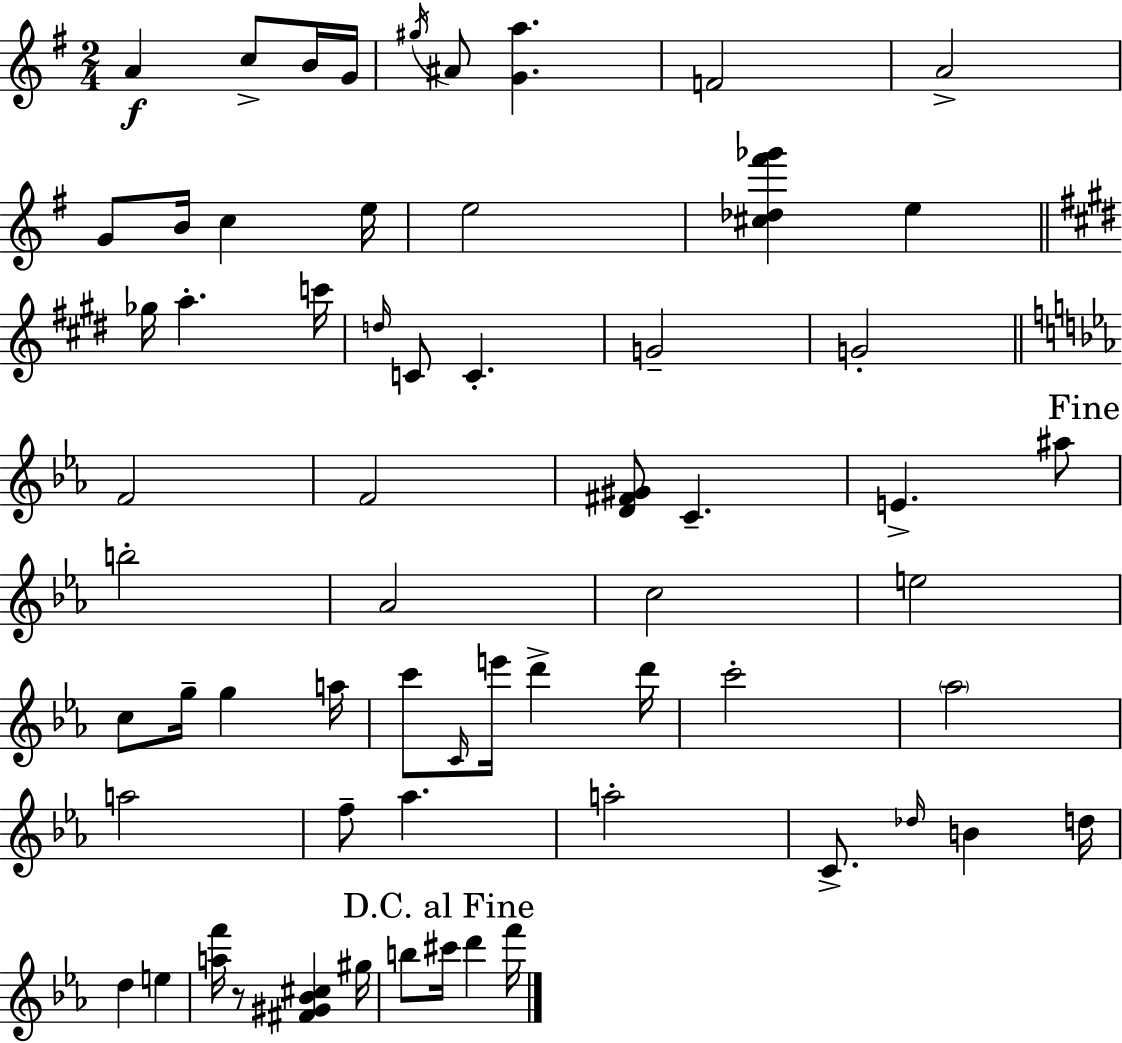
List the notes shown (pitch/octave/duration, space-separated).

A4/q C5/e B4/s G4/s {G#5/s} A#4/e [G4,A5]/q. F4/h A4/h G4/e B4/s C5/q E5/s E5/h [C#5,Db5,F#6,Gb6]/q E5/q Gb5/s A5/q. C6/s {D5/s} C4/e C4/q. G4/h G4/h F4/h F4/h [D4,F#4,G#4]/e C4/q. E4/q. A#5/e B5/h Ab4/h C5/h E5/h C5/e G5/s G5/q A5/s C6/e {C4/s} E6/s D6/q D6/s C6/h Ab5/h A5/h F5/e Ab5/q. A5/h C4/e. {Db5/s} B4/q D5/s D5/q E5/q [A5,F6]/s R/e [F#4,G#4,Bb4,C#5]/q G#5/s B5/e C#6/s D6/q F6/s